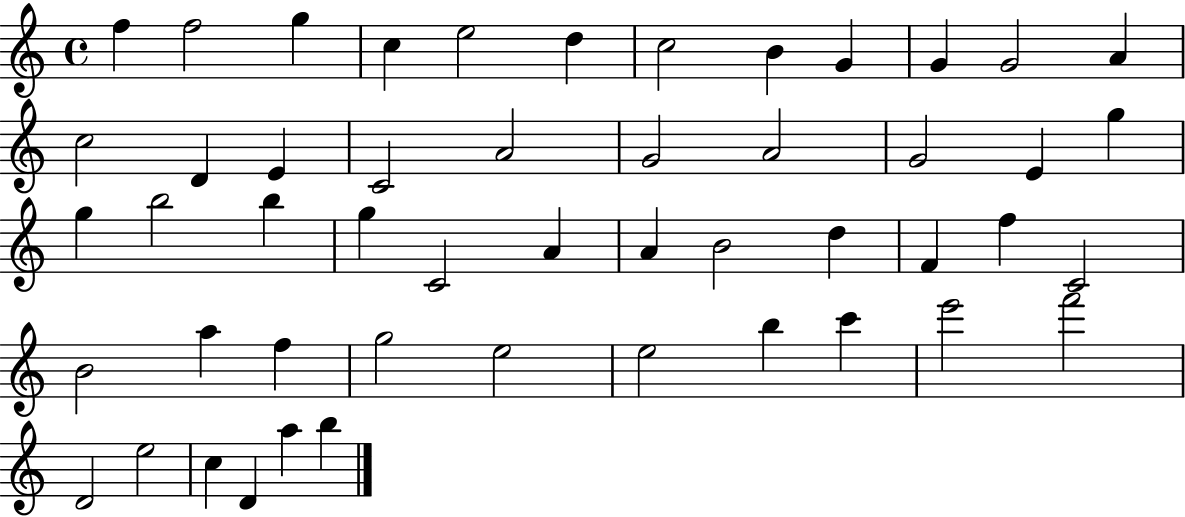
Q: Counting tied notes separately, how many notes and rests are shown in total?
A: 50